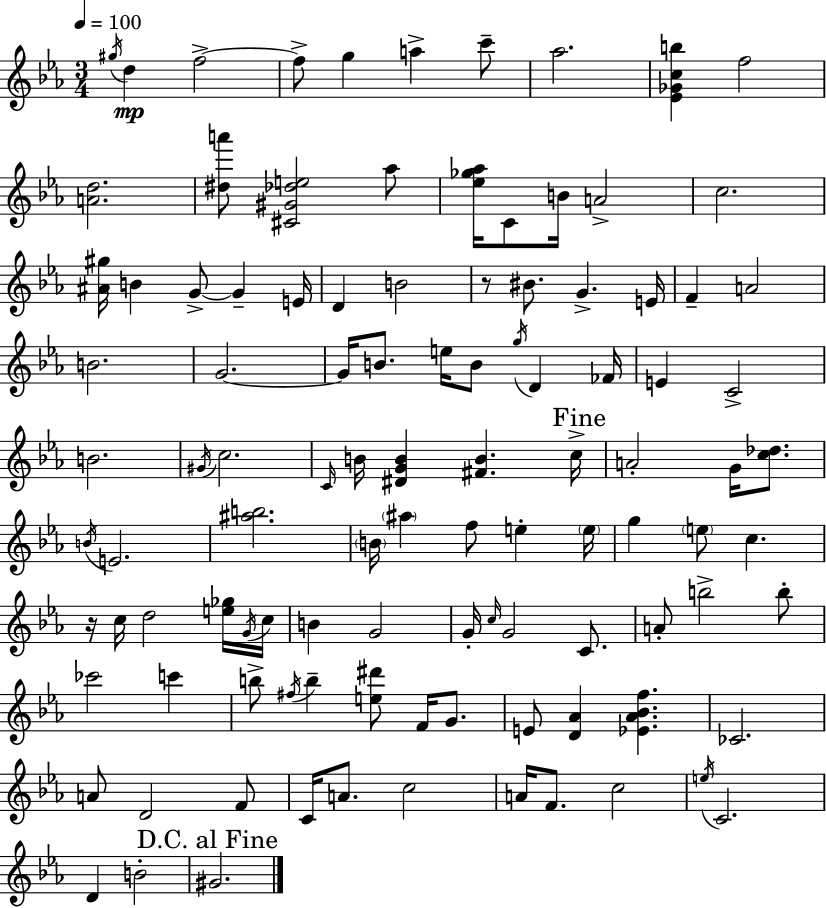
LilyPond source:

{
  \clef treble
  \numericTimeSignature
  \time 3/4
  \key ees \major
  \tempo 4 = 100
  \acciaccatura { gis''16 }\mp d''4 f''2->~ | f''8-> g''4 a''4-> c'''8-- | aes''2. | <ees' ges' c'' b''>4 f''2 | \break <a' d''>2. | <dis'' a'''>8 <cis' gis' des'' e''>2 aes''8 | <ees'' ges'' aes''>16 c'8 b'16 a'2-> | c''2. | \break <ais' gis''>16 b'4 g'8->~ g'4-- e'16 | d'4 b'2 | r8 bis'8. g'4.-> e'16 | f'4-- a'2 | \break b'2. | g'2.~ | g'16 b'8. e''16 b'8 \acciaccatura { g''16 } d'4 fes'16 | e'4 c'2-> | \break b'2. | \acciaccatura { gis'16 } c''2. | \grace { c'16 } b'16 <dis' g' b'>4 <fis' b'>4. c''16-> | \once \override Score.RehearsalMark.break-visibility = #begin-of-line-invisible \once \override Score.RehearsalMark.self-alignment-X = #RIGHT \mark "Fine" a'2-. g'16 <c'' des''>8. | \break \acciaccatura { b'16 } e'2. | <ais'' b''>2. | \parenthesize b'16 \parenthesize ais''4 f''8 e''4-. \parenthesize e''16 | g''4 \parenthesize e''8 c''4. | \break r16 c''16 d''2 <e'' ges''>16 \acciaccatura { g'16 } c''16 | b'4 g'2 | g'16-. \grace { c''16 } g'2 c'8. | a'8-. b''2-> b''8-. | \break ces'''2 c'''4 | b''8-> \acciaccatura { fis''16 } b''4-- <e'' dis'''>8 f'16 g'8. | e'8 <d' aes'>4 <ees' aes' bes' f''>4. | ces'2. | \break a'8 d'2 f'8 | c'16 a'8. c''2 | a'16 f'8. c''2 | \acciaccatura { e''16 } c'2. | \break d'4 b'2-. | gis'2. | \once \override Score.RehearsalMark.break-visibility = #begin-of-line-invisible \once \override Score.RehearsalMark.self-alignment-X = #RIGHT \mark "D.C. al Fine" \bar "|."
}